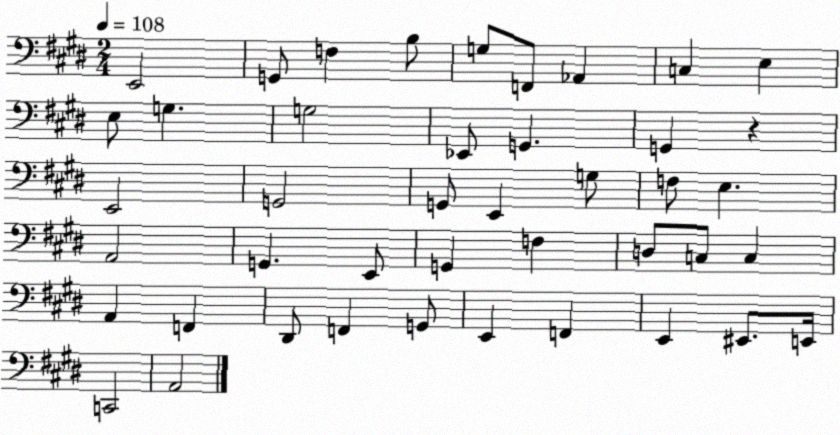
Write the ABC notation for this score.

X:1
T:
M:2/4
L:1/8
Q:1/4=108
K:E clef=bass
E,,4 | =G,, =F,2 B, | =G, =F,, _A,,2 | =C,2 E,2 |
E, =G,3 | =G,4 | _E,, =G,,3 | =G,,2 z2 |
E,,4 | =G,,4 | =G,, E,,2 =G, | =F, E,3 |
A,,4 | =G,,3 E,, | =G,,2 =F,2 | =D, =C, =C,2 |
A,,2 =F,,2 | D,, =F,,2 =G,, | E,,2 =F,,2 | E,,2 ^E,,3/2 =E,,/2 |
=C,,4 | A,,4 |]